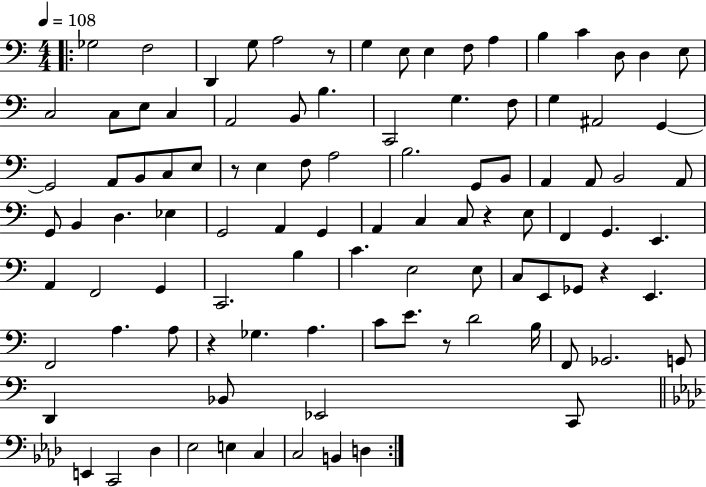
X:1
T:
M:4/4
L:1/8
Q:1/4=108
K:C clef=bass
|: _G,4 F,4 | D,,2 G, A,4 z | G,2 E, E,2 F, A,2 | B,2 C2 D, D,2 E, |
C,4 C, E, C,2 | A,,4 B,, B,3 | C,,4 G,3 F, | G,2 ^A,,4 G,,2- |
G,,4 A,, B,, C, E, | z E,2 F, A,4 | B,6 G,, B,, | A,,2 A,, B,,4 A,, |
G,, B,,2 D,3 _E,2 | G,,4 A,,2 G,,2 | A,,2 C,2 C, z2 E, | F,,2 G,,3 E,,3 |
A,,2 F,,4 G,,2 | C,,6 B,2 | C3 E,4 E, | C, E,, _G,, z2 E,,3 |
F,,4 A,3 A, | z2 _G,3 A,3 | C E3/2 z D4 B,/2 | F,, _G,,6 =G,, |
D,,2 _B,, _E,,4 C,, ||
K:Ab clef=bass
=E,,2 C,,4 D,2 | E,4 =E,2 C,2 | C,4 =B,,2 =D,2 :|